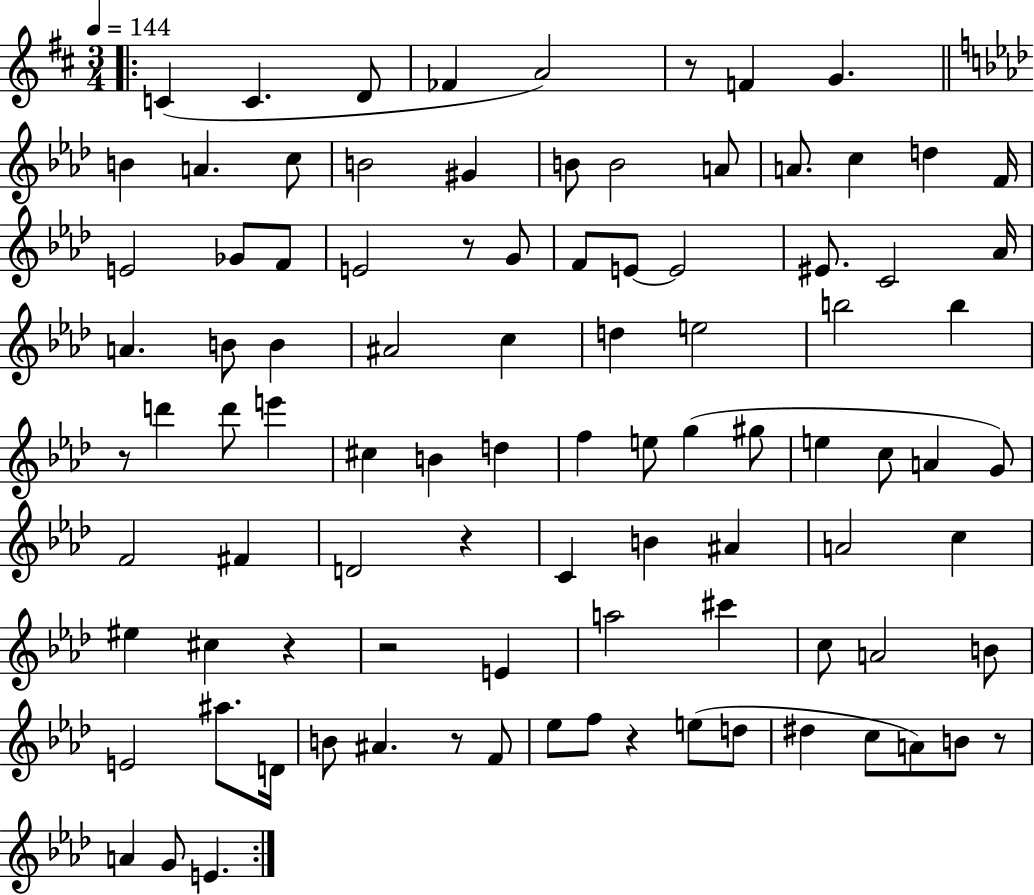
{
  \clef treble
  \numericTimeSignature
  \time 3/4
  \key d \major
  \tempo 4 = 144
  \repeat volta 2 { \bar ".|:" c'4( c'4. d'8 | fes'4 a'2) | r8 f'4 g'4. | \bar "||" \break \key f \minor b'4 a'4. c''8 | b'2 gis'4 | b'8 b'2 a'8 | a'8. c''4 d''4 f'16 | \break e'2 ges'8 f'8 | e'2 r8 g'8 | f'8 e'8~ e'2 | eis'8. c'2 aes'16 | \break a'4. b'8 b'4 | ais'2 c''4 | d''4 e''2 | b''2 b''4 | \break r8 d'''4 d'''8 e'''4 | cis''4 b'4 d''4 | f''4 e''8 g''4( gis''8 | e''4 c''8 a'4 g'8) | \break f'2 fis'4 | d'2 r4 | c'4 b'4 ais'4 | a'2 c''4 | \break eis''4 cis''4 r4 | r2 e'4 | a''2 cis'''4 | c''8 a'2 b'8 | \break e'2 ais''8. d'16 | b'8 ais'4. r8 f'8 | ees''8 f''8 r4 e''8( d''8 | dis''4 c''8 a'8) b'8 r8 | \break a'4 g'8 e'4. | }
}